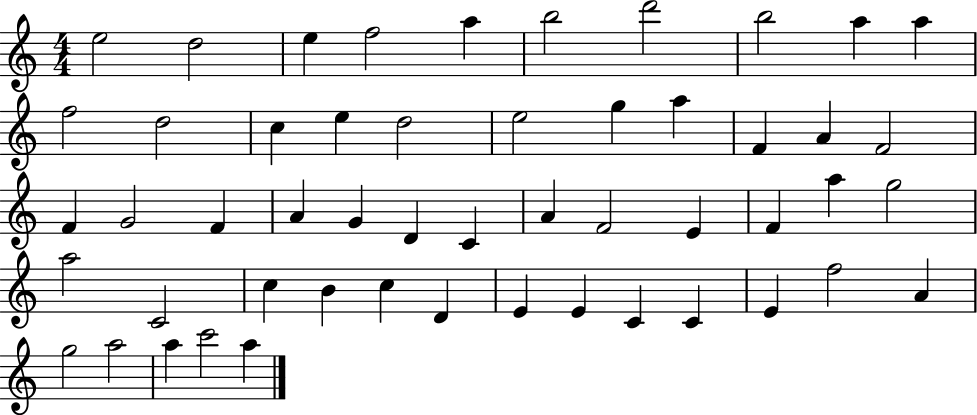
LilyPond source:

{
  \clef treble
  \numericTimeSignature
  \time 4/4
  \key c \major
  e''2 d''2 | e''4 f''2 a''4 | b''2 d'''2 | b''2 a''4 a''4 | \break f''2 d''2 | c''4 e''4 d''2 | e''2 g''4 a''4 | f'4 a'4 f'2 | \break f'4 g'2 f'4 | a'4 g'4 d'4 c'4 | a'4 f'2 e'4 | f'4 a''4 g''2 | \break a''2 c'2 | c''4 b'4 c''4 d'4 | e'4 e'4 c'4 c'4 | e'4 f''2 a'4 | \break g''2 a''2 | a''4 c'''2 a''4 | \bar "|."
}